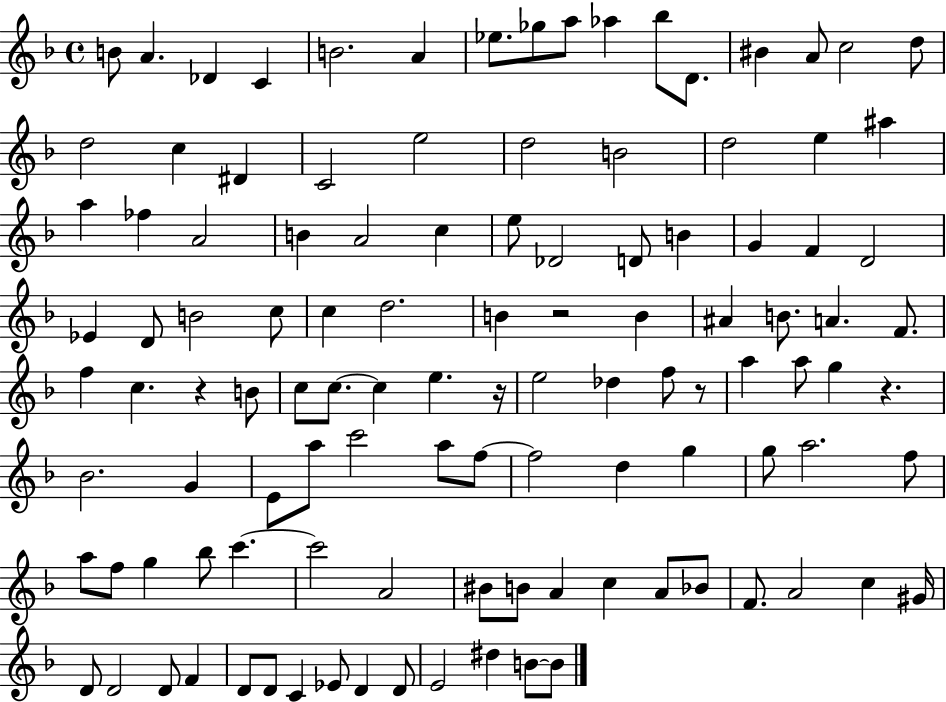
{
  \clef treble
  \time 4/4
  \defaultTimeSignature
  \key f \major
  b'8 a'4. des'4 c'4 | b'2. a'4 | ees''8. ges''8 a''8 aes''4 bes''8 d'8. | bis'4 a'8 c''2 d''8 | \break d''2 c''4 dis'4 | c'2 e''2 | d''2 b'2 | d''2 e''4 ais''4 | \break a''4 fes''4 a'2 | b'4 a'2 c''4 | e''8 des'2 d'8 b'4 | g'4 f'4 d'2 | \break ees'4 d'8 b'2 c''8 | c''4 d''2. | b'4 r2 b'4 | ais'4 b'8. a'4. f'8. | \break f''4 c''4. r4 b'8 | c''8 c''8.~ c''4 e''4. r16 | e''2 des''4 f''8 r8 | a''4 a''8 g''4 r4. | \break bes'2. g'4 | e'8 a''8 c'''2 a''8 f''8~ | f''2 d''4 g''4 | g''8 a''2. f''8 | \break a''8 f''8 g''4 bes''8 c'''4.~ | c'''2 a'2 | bis'8 b'8 a'4 c''4 a'8 bes'8 | f'8. a'2 c''4 gis'16 | \break d'8 d'2 d'8 f'4 | d'8 d'8 c'4 ees'8 d'4 d'8 | e'2 dis''4 b'8~ b'8 | \bar "|."
}